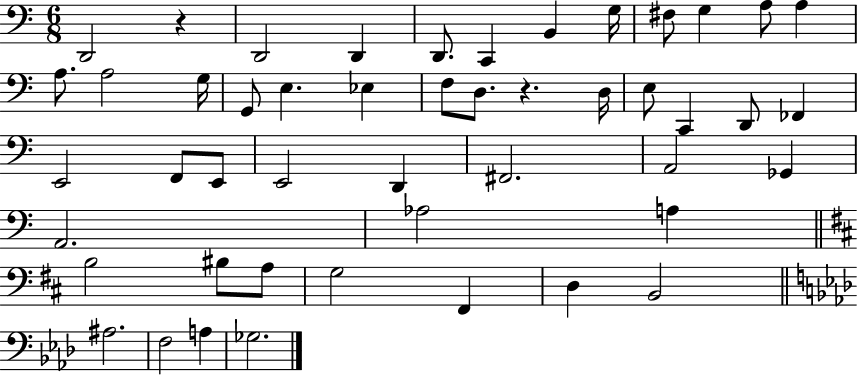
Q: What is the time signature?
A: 6/8